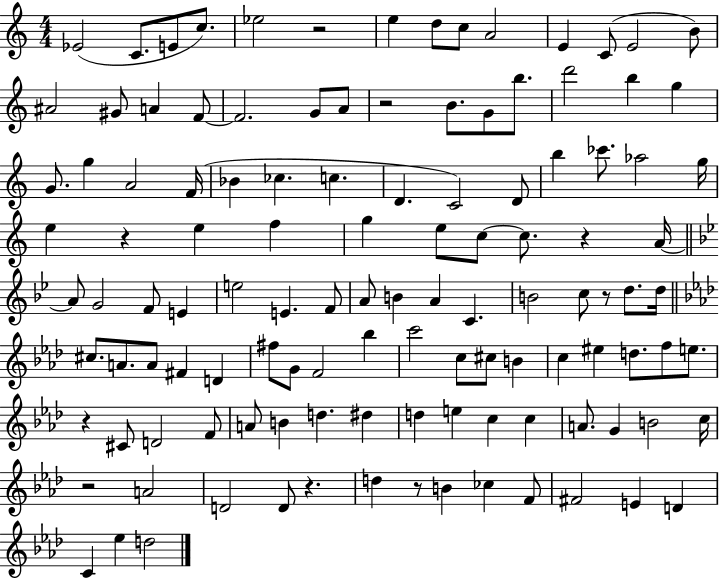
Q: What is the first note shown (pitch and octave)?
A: Eb4